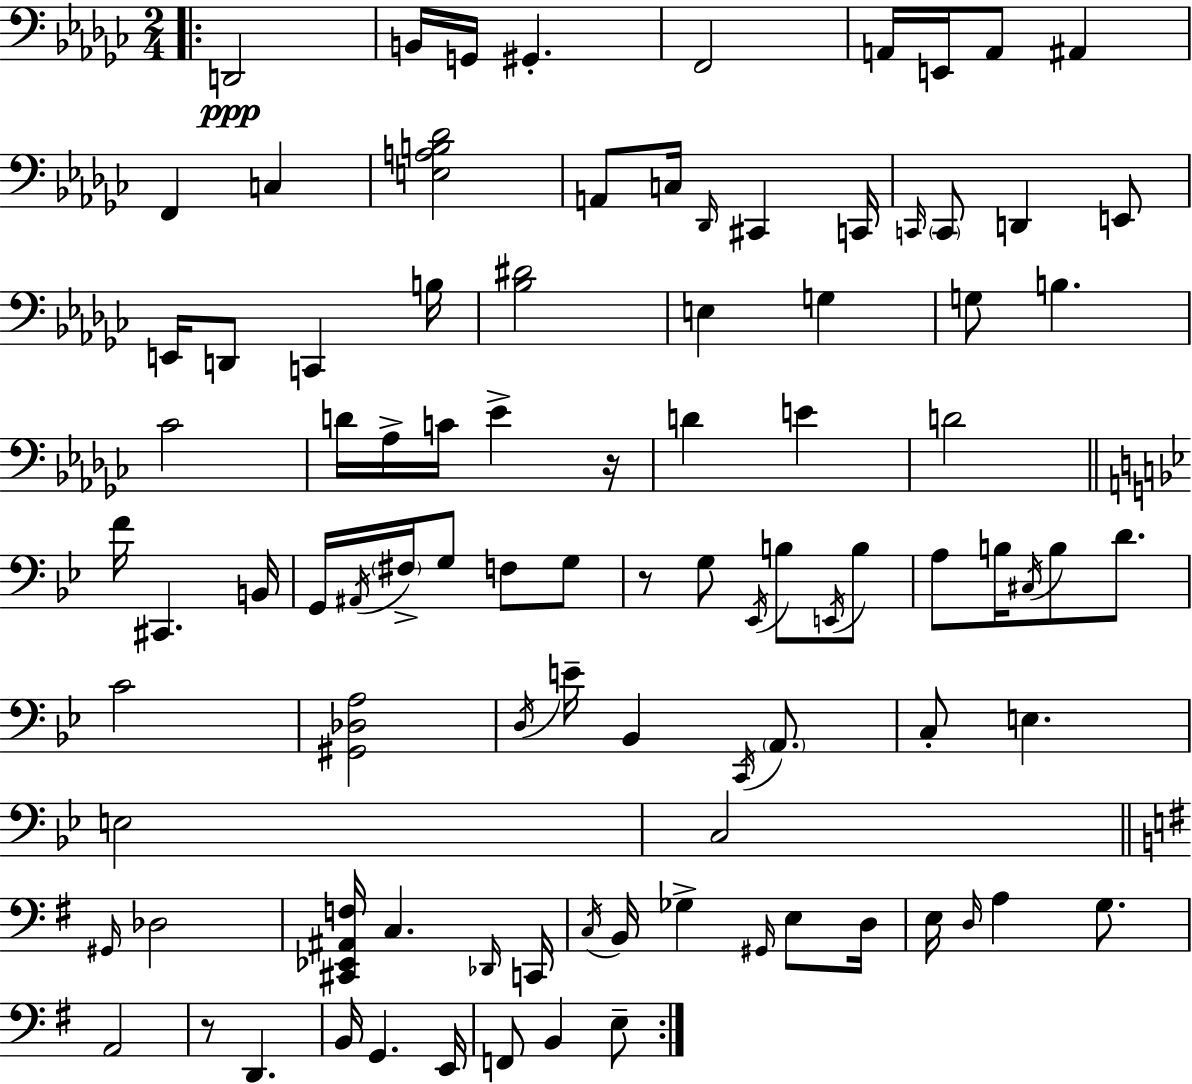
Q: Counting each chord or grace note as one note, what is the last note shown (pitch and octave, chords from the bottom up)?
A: E3